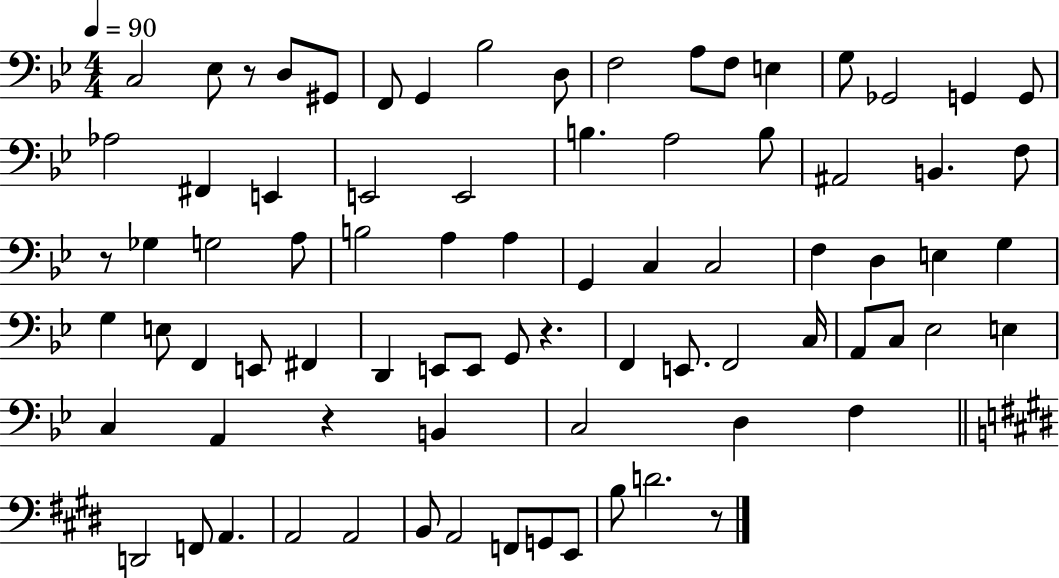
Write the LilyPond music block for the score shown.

{
  \clef bass
  \numericTimeSignature
  \time 4/4
  \key bes \major
  \tempo 4 = 90
  c2 ees8 r8 d8 gis,8 | f,8 g,4 bes2 d8 | f2 a8 f8 e4 | g8 ges,2 g,4 g,8 | \break aes2 fis,4 e,4 | e,2 e,2 | b4. a2 b8 | ais,2 b,4. f8 | \break r8 ges4 g2 a8 | b2 a4 a4 | g,4 c4 c2 | f4 d4 e4 g4 | \break g4 e8 f,4 e,8 fis,4 | d,4 e,8 e,8 g,8 r4. | f,4 e,8. f,2 c16 | a,8 c8 ees2 e4 | \break c4 a,4 r4 b,4 | c2 d4 f4 | \bar "||" \break \key e \major d,2 f,8 a,4. | a,2 a,2 | b,8 a,2 f,8 g,8 e,8 | b8 d'2. r8 | \break \bar "|."
}